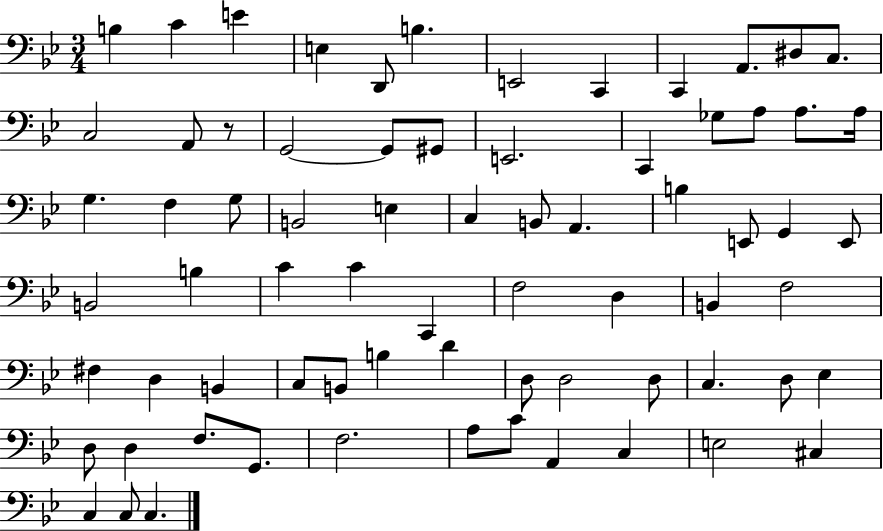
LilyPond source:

{
  \clef bass
  \numericTimeSignature
  \time 3/4
  \key bes \major
  b4 c'4 e'4 | e4 d,8 b4. | e,2 c,4 | c,4 a,8. dis8 c8. | \break c2 a,8 r8 | g,2~ g,8 gis,8 | e,2. | c,4 ges8 a8 a8. a16 | \break g4. f4 g8 | b,2 e4 | c4 b,8 a,4. | b4 e,8 g,4 e,8 | \break b,2 b4 | c'4 c'4 c,4 | f2 d4 | b,4 f2 | \break fis4 d4 b,4 | c8 b,8 b4 d'4 | d8 d2 d8 | c4. d8 ees4 | \break d8 d4 f8. g,8. | f2. | a8 c'8 a,4 c4 | e2 cis4 | \break c4 c8 c4. | \bar "|."
}